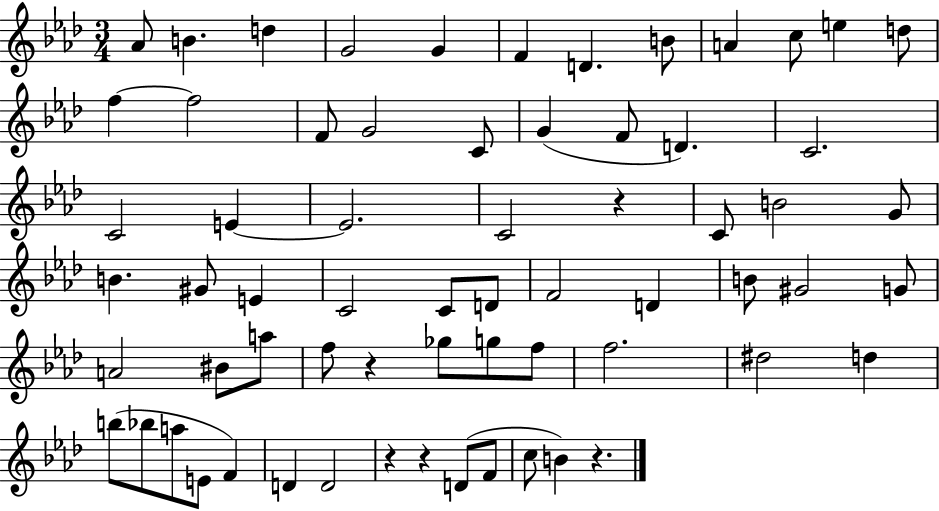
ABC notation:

X:1
T:
M:3/4
L:1/8
K:Ab
A =B3 =d2 | G4 G2 | F2 =D3 =B | =A2 c =e2 =d |
f2- f4 | F G4 C | (G2 F =D3) | C6 |
C4 =E2- | =E6 | C4 z2 | C =B4 G |
=B3 ^G =E2 | C4 C =D | F4 =D2 | =B ^G4 =G |
=A4 ^B =a | f z2 _g =g f | f6 | ^d4 =d2 |
(=b _b =a =E F2) | =D2 =D4 | z2 z2 (=D F | c =B2) z3 |]